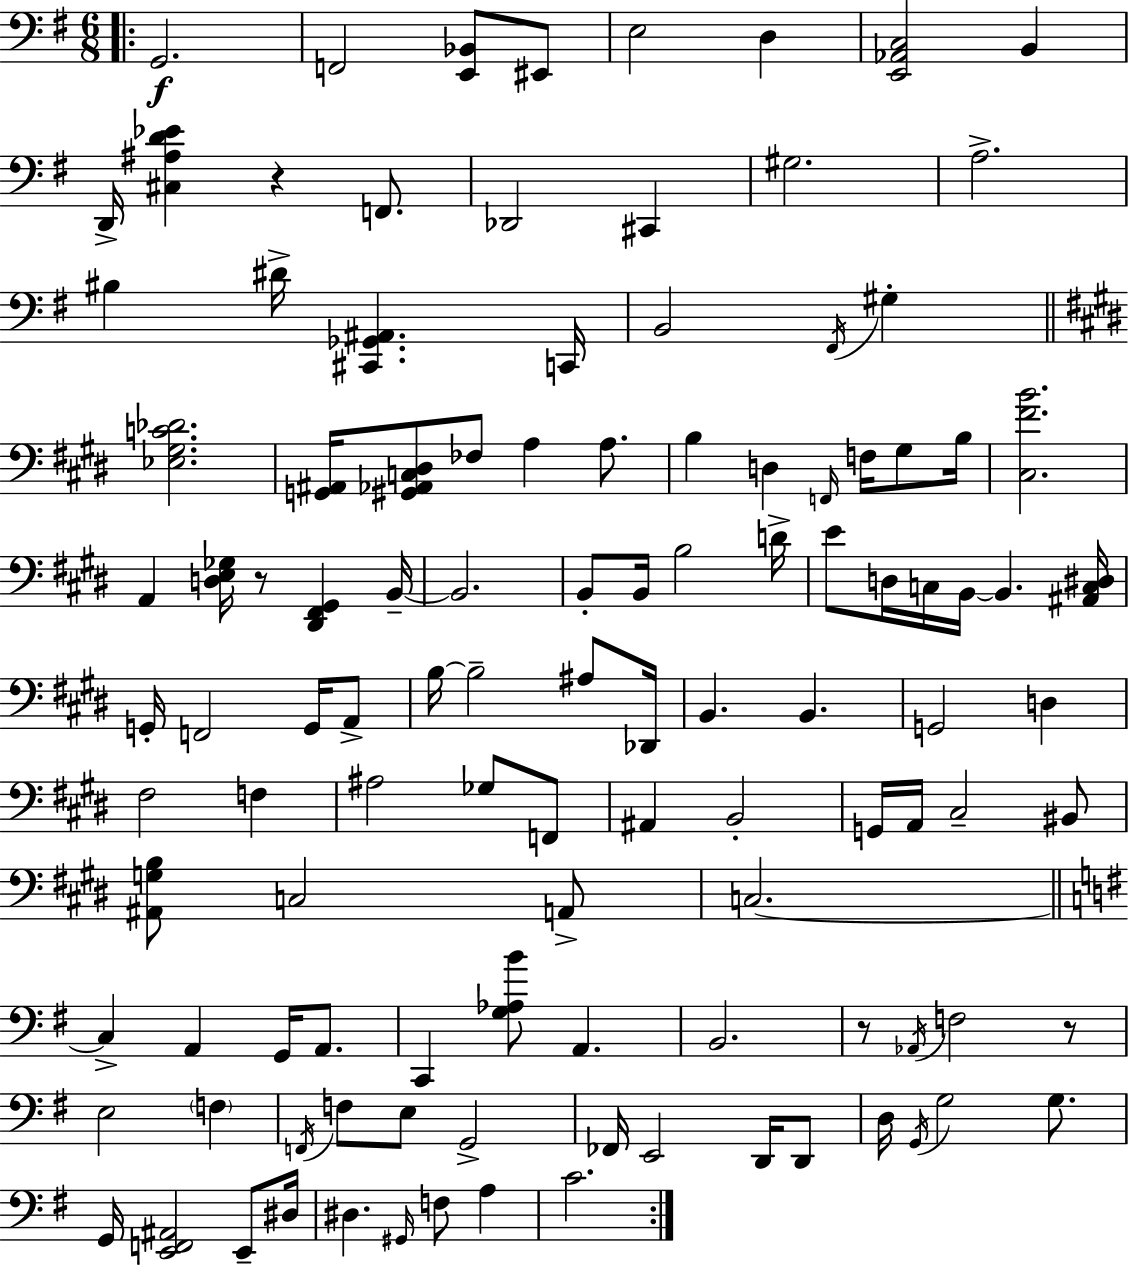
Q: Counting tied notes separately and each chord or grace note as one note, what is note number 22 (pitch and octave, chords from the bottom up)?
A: G#3